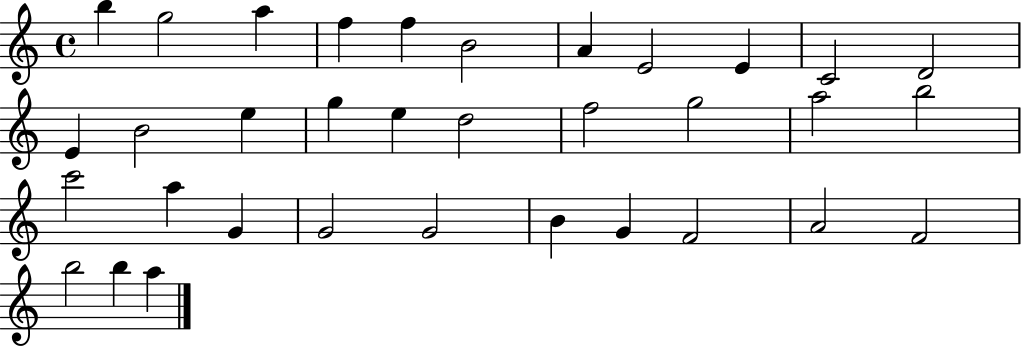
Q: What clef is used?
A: treble